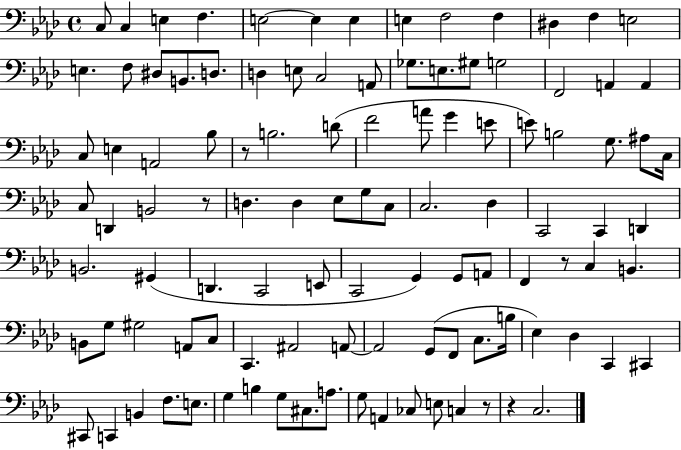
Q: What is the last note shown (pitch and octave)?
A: C3